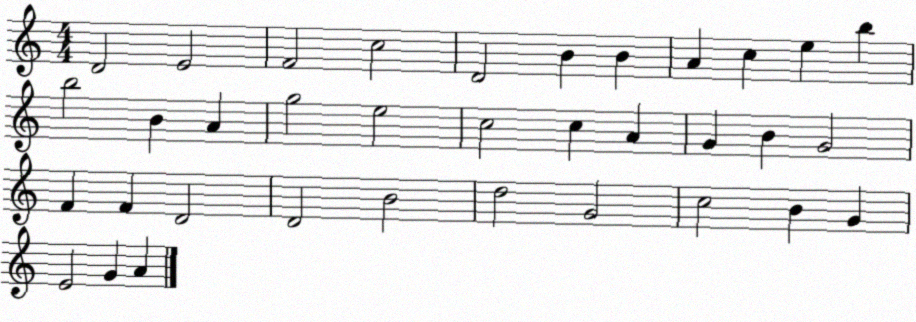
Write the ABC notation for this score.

X:1
T:
M:4/4
L:1/8
K:C
D4 E4 | F4 c4 | D4 B2 B2 | A2 c2 e2 b2 |
b4 B2 A2 | g4 e4 | c4 c2 A2 | G2 B2 G4 |
F2 F2 D4 | D4 B4 | d4 G4 | c4 B2 G2 |
E4 G2 A2 |]